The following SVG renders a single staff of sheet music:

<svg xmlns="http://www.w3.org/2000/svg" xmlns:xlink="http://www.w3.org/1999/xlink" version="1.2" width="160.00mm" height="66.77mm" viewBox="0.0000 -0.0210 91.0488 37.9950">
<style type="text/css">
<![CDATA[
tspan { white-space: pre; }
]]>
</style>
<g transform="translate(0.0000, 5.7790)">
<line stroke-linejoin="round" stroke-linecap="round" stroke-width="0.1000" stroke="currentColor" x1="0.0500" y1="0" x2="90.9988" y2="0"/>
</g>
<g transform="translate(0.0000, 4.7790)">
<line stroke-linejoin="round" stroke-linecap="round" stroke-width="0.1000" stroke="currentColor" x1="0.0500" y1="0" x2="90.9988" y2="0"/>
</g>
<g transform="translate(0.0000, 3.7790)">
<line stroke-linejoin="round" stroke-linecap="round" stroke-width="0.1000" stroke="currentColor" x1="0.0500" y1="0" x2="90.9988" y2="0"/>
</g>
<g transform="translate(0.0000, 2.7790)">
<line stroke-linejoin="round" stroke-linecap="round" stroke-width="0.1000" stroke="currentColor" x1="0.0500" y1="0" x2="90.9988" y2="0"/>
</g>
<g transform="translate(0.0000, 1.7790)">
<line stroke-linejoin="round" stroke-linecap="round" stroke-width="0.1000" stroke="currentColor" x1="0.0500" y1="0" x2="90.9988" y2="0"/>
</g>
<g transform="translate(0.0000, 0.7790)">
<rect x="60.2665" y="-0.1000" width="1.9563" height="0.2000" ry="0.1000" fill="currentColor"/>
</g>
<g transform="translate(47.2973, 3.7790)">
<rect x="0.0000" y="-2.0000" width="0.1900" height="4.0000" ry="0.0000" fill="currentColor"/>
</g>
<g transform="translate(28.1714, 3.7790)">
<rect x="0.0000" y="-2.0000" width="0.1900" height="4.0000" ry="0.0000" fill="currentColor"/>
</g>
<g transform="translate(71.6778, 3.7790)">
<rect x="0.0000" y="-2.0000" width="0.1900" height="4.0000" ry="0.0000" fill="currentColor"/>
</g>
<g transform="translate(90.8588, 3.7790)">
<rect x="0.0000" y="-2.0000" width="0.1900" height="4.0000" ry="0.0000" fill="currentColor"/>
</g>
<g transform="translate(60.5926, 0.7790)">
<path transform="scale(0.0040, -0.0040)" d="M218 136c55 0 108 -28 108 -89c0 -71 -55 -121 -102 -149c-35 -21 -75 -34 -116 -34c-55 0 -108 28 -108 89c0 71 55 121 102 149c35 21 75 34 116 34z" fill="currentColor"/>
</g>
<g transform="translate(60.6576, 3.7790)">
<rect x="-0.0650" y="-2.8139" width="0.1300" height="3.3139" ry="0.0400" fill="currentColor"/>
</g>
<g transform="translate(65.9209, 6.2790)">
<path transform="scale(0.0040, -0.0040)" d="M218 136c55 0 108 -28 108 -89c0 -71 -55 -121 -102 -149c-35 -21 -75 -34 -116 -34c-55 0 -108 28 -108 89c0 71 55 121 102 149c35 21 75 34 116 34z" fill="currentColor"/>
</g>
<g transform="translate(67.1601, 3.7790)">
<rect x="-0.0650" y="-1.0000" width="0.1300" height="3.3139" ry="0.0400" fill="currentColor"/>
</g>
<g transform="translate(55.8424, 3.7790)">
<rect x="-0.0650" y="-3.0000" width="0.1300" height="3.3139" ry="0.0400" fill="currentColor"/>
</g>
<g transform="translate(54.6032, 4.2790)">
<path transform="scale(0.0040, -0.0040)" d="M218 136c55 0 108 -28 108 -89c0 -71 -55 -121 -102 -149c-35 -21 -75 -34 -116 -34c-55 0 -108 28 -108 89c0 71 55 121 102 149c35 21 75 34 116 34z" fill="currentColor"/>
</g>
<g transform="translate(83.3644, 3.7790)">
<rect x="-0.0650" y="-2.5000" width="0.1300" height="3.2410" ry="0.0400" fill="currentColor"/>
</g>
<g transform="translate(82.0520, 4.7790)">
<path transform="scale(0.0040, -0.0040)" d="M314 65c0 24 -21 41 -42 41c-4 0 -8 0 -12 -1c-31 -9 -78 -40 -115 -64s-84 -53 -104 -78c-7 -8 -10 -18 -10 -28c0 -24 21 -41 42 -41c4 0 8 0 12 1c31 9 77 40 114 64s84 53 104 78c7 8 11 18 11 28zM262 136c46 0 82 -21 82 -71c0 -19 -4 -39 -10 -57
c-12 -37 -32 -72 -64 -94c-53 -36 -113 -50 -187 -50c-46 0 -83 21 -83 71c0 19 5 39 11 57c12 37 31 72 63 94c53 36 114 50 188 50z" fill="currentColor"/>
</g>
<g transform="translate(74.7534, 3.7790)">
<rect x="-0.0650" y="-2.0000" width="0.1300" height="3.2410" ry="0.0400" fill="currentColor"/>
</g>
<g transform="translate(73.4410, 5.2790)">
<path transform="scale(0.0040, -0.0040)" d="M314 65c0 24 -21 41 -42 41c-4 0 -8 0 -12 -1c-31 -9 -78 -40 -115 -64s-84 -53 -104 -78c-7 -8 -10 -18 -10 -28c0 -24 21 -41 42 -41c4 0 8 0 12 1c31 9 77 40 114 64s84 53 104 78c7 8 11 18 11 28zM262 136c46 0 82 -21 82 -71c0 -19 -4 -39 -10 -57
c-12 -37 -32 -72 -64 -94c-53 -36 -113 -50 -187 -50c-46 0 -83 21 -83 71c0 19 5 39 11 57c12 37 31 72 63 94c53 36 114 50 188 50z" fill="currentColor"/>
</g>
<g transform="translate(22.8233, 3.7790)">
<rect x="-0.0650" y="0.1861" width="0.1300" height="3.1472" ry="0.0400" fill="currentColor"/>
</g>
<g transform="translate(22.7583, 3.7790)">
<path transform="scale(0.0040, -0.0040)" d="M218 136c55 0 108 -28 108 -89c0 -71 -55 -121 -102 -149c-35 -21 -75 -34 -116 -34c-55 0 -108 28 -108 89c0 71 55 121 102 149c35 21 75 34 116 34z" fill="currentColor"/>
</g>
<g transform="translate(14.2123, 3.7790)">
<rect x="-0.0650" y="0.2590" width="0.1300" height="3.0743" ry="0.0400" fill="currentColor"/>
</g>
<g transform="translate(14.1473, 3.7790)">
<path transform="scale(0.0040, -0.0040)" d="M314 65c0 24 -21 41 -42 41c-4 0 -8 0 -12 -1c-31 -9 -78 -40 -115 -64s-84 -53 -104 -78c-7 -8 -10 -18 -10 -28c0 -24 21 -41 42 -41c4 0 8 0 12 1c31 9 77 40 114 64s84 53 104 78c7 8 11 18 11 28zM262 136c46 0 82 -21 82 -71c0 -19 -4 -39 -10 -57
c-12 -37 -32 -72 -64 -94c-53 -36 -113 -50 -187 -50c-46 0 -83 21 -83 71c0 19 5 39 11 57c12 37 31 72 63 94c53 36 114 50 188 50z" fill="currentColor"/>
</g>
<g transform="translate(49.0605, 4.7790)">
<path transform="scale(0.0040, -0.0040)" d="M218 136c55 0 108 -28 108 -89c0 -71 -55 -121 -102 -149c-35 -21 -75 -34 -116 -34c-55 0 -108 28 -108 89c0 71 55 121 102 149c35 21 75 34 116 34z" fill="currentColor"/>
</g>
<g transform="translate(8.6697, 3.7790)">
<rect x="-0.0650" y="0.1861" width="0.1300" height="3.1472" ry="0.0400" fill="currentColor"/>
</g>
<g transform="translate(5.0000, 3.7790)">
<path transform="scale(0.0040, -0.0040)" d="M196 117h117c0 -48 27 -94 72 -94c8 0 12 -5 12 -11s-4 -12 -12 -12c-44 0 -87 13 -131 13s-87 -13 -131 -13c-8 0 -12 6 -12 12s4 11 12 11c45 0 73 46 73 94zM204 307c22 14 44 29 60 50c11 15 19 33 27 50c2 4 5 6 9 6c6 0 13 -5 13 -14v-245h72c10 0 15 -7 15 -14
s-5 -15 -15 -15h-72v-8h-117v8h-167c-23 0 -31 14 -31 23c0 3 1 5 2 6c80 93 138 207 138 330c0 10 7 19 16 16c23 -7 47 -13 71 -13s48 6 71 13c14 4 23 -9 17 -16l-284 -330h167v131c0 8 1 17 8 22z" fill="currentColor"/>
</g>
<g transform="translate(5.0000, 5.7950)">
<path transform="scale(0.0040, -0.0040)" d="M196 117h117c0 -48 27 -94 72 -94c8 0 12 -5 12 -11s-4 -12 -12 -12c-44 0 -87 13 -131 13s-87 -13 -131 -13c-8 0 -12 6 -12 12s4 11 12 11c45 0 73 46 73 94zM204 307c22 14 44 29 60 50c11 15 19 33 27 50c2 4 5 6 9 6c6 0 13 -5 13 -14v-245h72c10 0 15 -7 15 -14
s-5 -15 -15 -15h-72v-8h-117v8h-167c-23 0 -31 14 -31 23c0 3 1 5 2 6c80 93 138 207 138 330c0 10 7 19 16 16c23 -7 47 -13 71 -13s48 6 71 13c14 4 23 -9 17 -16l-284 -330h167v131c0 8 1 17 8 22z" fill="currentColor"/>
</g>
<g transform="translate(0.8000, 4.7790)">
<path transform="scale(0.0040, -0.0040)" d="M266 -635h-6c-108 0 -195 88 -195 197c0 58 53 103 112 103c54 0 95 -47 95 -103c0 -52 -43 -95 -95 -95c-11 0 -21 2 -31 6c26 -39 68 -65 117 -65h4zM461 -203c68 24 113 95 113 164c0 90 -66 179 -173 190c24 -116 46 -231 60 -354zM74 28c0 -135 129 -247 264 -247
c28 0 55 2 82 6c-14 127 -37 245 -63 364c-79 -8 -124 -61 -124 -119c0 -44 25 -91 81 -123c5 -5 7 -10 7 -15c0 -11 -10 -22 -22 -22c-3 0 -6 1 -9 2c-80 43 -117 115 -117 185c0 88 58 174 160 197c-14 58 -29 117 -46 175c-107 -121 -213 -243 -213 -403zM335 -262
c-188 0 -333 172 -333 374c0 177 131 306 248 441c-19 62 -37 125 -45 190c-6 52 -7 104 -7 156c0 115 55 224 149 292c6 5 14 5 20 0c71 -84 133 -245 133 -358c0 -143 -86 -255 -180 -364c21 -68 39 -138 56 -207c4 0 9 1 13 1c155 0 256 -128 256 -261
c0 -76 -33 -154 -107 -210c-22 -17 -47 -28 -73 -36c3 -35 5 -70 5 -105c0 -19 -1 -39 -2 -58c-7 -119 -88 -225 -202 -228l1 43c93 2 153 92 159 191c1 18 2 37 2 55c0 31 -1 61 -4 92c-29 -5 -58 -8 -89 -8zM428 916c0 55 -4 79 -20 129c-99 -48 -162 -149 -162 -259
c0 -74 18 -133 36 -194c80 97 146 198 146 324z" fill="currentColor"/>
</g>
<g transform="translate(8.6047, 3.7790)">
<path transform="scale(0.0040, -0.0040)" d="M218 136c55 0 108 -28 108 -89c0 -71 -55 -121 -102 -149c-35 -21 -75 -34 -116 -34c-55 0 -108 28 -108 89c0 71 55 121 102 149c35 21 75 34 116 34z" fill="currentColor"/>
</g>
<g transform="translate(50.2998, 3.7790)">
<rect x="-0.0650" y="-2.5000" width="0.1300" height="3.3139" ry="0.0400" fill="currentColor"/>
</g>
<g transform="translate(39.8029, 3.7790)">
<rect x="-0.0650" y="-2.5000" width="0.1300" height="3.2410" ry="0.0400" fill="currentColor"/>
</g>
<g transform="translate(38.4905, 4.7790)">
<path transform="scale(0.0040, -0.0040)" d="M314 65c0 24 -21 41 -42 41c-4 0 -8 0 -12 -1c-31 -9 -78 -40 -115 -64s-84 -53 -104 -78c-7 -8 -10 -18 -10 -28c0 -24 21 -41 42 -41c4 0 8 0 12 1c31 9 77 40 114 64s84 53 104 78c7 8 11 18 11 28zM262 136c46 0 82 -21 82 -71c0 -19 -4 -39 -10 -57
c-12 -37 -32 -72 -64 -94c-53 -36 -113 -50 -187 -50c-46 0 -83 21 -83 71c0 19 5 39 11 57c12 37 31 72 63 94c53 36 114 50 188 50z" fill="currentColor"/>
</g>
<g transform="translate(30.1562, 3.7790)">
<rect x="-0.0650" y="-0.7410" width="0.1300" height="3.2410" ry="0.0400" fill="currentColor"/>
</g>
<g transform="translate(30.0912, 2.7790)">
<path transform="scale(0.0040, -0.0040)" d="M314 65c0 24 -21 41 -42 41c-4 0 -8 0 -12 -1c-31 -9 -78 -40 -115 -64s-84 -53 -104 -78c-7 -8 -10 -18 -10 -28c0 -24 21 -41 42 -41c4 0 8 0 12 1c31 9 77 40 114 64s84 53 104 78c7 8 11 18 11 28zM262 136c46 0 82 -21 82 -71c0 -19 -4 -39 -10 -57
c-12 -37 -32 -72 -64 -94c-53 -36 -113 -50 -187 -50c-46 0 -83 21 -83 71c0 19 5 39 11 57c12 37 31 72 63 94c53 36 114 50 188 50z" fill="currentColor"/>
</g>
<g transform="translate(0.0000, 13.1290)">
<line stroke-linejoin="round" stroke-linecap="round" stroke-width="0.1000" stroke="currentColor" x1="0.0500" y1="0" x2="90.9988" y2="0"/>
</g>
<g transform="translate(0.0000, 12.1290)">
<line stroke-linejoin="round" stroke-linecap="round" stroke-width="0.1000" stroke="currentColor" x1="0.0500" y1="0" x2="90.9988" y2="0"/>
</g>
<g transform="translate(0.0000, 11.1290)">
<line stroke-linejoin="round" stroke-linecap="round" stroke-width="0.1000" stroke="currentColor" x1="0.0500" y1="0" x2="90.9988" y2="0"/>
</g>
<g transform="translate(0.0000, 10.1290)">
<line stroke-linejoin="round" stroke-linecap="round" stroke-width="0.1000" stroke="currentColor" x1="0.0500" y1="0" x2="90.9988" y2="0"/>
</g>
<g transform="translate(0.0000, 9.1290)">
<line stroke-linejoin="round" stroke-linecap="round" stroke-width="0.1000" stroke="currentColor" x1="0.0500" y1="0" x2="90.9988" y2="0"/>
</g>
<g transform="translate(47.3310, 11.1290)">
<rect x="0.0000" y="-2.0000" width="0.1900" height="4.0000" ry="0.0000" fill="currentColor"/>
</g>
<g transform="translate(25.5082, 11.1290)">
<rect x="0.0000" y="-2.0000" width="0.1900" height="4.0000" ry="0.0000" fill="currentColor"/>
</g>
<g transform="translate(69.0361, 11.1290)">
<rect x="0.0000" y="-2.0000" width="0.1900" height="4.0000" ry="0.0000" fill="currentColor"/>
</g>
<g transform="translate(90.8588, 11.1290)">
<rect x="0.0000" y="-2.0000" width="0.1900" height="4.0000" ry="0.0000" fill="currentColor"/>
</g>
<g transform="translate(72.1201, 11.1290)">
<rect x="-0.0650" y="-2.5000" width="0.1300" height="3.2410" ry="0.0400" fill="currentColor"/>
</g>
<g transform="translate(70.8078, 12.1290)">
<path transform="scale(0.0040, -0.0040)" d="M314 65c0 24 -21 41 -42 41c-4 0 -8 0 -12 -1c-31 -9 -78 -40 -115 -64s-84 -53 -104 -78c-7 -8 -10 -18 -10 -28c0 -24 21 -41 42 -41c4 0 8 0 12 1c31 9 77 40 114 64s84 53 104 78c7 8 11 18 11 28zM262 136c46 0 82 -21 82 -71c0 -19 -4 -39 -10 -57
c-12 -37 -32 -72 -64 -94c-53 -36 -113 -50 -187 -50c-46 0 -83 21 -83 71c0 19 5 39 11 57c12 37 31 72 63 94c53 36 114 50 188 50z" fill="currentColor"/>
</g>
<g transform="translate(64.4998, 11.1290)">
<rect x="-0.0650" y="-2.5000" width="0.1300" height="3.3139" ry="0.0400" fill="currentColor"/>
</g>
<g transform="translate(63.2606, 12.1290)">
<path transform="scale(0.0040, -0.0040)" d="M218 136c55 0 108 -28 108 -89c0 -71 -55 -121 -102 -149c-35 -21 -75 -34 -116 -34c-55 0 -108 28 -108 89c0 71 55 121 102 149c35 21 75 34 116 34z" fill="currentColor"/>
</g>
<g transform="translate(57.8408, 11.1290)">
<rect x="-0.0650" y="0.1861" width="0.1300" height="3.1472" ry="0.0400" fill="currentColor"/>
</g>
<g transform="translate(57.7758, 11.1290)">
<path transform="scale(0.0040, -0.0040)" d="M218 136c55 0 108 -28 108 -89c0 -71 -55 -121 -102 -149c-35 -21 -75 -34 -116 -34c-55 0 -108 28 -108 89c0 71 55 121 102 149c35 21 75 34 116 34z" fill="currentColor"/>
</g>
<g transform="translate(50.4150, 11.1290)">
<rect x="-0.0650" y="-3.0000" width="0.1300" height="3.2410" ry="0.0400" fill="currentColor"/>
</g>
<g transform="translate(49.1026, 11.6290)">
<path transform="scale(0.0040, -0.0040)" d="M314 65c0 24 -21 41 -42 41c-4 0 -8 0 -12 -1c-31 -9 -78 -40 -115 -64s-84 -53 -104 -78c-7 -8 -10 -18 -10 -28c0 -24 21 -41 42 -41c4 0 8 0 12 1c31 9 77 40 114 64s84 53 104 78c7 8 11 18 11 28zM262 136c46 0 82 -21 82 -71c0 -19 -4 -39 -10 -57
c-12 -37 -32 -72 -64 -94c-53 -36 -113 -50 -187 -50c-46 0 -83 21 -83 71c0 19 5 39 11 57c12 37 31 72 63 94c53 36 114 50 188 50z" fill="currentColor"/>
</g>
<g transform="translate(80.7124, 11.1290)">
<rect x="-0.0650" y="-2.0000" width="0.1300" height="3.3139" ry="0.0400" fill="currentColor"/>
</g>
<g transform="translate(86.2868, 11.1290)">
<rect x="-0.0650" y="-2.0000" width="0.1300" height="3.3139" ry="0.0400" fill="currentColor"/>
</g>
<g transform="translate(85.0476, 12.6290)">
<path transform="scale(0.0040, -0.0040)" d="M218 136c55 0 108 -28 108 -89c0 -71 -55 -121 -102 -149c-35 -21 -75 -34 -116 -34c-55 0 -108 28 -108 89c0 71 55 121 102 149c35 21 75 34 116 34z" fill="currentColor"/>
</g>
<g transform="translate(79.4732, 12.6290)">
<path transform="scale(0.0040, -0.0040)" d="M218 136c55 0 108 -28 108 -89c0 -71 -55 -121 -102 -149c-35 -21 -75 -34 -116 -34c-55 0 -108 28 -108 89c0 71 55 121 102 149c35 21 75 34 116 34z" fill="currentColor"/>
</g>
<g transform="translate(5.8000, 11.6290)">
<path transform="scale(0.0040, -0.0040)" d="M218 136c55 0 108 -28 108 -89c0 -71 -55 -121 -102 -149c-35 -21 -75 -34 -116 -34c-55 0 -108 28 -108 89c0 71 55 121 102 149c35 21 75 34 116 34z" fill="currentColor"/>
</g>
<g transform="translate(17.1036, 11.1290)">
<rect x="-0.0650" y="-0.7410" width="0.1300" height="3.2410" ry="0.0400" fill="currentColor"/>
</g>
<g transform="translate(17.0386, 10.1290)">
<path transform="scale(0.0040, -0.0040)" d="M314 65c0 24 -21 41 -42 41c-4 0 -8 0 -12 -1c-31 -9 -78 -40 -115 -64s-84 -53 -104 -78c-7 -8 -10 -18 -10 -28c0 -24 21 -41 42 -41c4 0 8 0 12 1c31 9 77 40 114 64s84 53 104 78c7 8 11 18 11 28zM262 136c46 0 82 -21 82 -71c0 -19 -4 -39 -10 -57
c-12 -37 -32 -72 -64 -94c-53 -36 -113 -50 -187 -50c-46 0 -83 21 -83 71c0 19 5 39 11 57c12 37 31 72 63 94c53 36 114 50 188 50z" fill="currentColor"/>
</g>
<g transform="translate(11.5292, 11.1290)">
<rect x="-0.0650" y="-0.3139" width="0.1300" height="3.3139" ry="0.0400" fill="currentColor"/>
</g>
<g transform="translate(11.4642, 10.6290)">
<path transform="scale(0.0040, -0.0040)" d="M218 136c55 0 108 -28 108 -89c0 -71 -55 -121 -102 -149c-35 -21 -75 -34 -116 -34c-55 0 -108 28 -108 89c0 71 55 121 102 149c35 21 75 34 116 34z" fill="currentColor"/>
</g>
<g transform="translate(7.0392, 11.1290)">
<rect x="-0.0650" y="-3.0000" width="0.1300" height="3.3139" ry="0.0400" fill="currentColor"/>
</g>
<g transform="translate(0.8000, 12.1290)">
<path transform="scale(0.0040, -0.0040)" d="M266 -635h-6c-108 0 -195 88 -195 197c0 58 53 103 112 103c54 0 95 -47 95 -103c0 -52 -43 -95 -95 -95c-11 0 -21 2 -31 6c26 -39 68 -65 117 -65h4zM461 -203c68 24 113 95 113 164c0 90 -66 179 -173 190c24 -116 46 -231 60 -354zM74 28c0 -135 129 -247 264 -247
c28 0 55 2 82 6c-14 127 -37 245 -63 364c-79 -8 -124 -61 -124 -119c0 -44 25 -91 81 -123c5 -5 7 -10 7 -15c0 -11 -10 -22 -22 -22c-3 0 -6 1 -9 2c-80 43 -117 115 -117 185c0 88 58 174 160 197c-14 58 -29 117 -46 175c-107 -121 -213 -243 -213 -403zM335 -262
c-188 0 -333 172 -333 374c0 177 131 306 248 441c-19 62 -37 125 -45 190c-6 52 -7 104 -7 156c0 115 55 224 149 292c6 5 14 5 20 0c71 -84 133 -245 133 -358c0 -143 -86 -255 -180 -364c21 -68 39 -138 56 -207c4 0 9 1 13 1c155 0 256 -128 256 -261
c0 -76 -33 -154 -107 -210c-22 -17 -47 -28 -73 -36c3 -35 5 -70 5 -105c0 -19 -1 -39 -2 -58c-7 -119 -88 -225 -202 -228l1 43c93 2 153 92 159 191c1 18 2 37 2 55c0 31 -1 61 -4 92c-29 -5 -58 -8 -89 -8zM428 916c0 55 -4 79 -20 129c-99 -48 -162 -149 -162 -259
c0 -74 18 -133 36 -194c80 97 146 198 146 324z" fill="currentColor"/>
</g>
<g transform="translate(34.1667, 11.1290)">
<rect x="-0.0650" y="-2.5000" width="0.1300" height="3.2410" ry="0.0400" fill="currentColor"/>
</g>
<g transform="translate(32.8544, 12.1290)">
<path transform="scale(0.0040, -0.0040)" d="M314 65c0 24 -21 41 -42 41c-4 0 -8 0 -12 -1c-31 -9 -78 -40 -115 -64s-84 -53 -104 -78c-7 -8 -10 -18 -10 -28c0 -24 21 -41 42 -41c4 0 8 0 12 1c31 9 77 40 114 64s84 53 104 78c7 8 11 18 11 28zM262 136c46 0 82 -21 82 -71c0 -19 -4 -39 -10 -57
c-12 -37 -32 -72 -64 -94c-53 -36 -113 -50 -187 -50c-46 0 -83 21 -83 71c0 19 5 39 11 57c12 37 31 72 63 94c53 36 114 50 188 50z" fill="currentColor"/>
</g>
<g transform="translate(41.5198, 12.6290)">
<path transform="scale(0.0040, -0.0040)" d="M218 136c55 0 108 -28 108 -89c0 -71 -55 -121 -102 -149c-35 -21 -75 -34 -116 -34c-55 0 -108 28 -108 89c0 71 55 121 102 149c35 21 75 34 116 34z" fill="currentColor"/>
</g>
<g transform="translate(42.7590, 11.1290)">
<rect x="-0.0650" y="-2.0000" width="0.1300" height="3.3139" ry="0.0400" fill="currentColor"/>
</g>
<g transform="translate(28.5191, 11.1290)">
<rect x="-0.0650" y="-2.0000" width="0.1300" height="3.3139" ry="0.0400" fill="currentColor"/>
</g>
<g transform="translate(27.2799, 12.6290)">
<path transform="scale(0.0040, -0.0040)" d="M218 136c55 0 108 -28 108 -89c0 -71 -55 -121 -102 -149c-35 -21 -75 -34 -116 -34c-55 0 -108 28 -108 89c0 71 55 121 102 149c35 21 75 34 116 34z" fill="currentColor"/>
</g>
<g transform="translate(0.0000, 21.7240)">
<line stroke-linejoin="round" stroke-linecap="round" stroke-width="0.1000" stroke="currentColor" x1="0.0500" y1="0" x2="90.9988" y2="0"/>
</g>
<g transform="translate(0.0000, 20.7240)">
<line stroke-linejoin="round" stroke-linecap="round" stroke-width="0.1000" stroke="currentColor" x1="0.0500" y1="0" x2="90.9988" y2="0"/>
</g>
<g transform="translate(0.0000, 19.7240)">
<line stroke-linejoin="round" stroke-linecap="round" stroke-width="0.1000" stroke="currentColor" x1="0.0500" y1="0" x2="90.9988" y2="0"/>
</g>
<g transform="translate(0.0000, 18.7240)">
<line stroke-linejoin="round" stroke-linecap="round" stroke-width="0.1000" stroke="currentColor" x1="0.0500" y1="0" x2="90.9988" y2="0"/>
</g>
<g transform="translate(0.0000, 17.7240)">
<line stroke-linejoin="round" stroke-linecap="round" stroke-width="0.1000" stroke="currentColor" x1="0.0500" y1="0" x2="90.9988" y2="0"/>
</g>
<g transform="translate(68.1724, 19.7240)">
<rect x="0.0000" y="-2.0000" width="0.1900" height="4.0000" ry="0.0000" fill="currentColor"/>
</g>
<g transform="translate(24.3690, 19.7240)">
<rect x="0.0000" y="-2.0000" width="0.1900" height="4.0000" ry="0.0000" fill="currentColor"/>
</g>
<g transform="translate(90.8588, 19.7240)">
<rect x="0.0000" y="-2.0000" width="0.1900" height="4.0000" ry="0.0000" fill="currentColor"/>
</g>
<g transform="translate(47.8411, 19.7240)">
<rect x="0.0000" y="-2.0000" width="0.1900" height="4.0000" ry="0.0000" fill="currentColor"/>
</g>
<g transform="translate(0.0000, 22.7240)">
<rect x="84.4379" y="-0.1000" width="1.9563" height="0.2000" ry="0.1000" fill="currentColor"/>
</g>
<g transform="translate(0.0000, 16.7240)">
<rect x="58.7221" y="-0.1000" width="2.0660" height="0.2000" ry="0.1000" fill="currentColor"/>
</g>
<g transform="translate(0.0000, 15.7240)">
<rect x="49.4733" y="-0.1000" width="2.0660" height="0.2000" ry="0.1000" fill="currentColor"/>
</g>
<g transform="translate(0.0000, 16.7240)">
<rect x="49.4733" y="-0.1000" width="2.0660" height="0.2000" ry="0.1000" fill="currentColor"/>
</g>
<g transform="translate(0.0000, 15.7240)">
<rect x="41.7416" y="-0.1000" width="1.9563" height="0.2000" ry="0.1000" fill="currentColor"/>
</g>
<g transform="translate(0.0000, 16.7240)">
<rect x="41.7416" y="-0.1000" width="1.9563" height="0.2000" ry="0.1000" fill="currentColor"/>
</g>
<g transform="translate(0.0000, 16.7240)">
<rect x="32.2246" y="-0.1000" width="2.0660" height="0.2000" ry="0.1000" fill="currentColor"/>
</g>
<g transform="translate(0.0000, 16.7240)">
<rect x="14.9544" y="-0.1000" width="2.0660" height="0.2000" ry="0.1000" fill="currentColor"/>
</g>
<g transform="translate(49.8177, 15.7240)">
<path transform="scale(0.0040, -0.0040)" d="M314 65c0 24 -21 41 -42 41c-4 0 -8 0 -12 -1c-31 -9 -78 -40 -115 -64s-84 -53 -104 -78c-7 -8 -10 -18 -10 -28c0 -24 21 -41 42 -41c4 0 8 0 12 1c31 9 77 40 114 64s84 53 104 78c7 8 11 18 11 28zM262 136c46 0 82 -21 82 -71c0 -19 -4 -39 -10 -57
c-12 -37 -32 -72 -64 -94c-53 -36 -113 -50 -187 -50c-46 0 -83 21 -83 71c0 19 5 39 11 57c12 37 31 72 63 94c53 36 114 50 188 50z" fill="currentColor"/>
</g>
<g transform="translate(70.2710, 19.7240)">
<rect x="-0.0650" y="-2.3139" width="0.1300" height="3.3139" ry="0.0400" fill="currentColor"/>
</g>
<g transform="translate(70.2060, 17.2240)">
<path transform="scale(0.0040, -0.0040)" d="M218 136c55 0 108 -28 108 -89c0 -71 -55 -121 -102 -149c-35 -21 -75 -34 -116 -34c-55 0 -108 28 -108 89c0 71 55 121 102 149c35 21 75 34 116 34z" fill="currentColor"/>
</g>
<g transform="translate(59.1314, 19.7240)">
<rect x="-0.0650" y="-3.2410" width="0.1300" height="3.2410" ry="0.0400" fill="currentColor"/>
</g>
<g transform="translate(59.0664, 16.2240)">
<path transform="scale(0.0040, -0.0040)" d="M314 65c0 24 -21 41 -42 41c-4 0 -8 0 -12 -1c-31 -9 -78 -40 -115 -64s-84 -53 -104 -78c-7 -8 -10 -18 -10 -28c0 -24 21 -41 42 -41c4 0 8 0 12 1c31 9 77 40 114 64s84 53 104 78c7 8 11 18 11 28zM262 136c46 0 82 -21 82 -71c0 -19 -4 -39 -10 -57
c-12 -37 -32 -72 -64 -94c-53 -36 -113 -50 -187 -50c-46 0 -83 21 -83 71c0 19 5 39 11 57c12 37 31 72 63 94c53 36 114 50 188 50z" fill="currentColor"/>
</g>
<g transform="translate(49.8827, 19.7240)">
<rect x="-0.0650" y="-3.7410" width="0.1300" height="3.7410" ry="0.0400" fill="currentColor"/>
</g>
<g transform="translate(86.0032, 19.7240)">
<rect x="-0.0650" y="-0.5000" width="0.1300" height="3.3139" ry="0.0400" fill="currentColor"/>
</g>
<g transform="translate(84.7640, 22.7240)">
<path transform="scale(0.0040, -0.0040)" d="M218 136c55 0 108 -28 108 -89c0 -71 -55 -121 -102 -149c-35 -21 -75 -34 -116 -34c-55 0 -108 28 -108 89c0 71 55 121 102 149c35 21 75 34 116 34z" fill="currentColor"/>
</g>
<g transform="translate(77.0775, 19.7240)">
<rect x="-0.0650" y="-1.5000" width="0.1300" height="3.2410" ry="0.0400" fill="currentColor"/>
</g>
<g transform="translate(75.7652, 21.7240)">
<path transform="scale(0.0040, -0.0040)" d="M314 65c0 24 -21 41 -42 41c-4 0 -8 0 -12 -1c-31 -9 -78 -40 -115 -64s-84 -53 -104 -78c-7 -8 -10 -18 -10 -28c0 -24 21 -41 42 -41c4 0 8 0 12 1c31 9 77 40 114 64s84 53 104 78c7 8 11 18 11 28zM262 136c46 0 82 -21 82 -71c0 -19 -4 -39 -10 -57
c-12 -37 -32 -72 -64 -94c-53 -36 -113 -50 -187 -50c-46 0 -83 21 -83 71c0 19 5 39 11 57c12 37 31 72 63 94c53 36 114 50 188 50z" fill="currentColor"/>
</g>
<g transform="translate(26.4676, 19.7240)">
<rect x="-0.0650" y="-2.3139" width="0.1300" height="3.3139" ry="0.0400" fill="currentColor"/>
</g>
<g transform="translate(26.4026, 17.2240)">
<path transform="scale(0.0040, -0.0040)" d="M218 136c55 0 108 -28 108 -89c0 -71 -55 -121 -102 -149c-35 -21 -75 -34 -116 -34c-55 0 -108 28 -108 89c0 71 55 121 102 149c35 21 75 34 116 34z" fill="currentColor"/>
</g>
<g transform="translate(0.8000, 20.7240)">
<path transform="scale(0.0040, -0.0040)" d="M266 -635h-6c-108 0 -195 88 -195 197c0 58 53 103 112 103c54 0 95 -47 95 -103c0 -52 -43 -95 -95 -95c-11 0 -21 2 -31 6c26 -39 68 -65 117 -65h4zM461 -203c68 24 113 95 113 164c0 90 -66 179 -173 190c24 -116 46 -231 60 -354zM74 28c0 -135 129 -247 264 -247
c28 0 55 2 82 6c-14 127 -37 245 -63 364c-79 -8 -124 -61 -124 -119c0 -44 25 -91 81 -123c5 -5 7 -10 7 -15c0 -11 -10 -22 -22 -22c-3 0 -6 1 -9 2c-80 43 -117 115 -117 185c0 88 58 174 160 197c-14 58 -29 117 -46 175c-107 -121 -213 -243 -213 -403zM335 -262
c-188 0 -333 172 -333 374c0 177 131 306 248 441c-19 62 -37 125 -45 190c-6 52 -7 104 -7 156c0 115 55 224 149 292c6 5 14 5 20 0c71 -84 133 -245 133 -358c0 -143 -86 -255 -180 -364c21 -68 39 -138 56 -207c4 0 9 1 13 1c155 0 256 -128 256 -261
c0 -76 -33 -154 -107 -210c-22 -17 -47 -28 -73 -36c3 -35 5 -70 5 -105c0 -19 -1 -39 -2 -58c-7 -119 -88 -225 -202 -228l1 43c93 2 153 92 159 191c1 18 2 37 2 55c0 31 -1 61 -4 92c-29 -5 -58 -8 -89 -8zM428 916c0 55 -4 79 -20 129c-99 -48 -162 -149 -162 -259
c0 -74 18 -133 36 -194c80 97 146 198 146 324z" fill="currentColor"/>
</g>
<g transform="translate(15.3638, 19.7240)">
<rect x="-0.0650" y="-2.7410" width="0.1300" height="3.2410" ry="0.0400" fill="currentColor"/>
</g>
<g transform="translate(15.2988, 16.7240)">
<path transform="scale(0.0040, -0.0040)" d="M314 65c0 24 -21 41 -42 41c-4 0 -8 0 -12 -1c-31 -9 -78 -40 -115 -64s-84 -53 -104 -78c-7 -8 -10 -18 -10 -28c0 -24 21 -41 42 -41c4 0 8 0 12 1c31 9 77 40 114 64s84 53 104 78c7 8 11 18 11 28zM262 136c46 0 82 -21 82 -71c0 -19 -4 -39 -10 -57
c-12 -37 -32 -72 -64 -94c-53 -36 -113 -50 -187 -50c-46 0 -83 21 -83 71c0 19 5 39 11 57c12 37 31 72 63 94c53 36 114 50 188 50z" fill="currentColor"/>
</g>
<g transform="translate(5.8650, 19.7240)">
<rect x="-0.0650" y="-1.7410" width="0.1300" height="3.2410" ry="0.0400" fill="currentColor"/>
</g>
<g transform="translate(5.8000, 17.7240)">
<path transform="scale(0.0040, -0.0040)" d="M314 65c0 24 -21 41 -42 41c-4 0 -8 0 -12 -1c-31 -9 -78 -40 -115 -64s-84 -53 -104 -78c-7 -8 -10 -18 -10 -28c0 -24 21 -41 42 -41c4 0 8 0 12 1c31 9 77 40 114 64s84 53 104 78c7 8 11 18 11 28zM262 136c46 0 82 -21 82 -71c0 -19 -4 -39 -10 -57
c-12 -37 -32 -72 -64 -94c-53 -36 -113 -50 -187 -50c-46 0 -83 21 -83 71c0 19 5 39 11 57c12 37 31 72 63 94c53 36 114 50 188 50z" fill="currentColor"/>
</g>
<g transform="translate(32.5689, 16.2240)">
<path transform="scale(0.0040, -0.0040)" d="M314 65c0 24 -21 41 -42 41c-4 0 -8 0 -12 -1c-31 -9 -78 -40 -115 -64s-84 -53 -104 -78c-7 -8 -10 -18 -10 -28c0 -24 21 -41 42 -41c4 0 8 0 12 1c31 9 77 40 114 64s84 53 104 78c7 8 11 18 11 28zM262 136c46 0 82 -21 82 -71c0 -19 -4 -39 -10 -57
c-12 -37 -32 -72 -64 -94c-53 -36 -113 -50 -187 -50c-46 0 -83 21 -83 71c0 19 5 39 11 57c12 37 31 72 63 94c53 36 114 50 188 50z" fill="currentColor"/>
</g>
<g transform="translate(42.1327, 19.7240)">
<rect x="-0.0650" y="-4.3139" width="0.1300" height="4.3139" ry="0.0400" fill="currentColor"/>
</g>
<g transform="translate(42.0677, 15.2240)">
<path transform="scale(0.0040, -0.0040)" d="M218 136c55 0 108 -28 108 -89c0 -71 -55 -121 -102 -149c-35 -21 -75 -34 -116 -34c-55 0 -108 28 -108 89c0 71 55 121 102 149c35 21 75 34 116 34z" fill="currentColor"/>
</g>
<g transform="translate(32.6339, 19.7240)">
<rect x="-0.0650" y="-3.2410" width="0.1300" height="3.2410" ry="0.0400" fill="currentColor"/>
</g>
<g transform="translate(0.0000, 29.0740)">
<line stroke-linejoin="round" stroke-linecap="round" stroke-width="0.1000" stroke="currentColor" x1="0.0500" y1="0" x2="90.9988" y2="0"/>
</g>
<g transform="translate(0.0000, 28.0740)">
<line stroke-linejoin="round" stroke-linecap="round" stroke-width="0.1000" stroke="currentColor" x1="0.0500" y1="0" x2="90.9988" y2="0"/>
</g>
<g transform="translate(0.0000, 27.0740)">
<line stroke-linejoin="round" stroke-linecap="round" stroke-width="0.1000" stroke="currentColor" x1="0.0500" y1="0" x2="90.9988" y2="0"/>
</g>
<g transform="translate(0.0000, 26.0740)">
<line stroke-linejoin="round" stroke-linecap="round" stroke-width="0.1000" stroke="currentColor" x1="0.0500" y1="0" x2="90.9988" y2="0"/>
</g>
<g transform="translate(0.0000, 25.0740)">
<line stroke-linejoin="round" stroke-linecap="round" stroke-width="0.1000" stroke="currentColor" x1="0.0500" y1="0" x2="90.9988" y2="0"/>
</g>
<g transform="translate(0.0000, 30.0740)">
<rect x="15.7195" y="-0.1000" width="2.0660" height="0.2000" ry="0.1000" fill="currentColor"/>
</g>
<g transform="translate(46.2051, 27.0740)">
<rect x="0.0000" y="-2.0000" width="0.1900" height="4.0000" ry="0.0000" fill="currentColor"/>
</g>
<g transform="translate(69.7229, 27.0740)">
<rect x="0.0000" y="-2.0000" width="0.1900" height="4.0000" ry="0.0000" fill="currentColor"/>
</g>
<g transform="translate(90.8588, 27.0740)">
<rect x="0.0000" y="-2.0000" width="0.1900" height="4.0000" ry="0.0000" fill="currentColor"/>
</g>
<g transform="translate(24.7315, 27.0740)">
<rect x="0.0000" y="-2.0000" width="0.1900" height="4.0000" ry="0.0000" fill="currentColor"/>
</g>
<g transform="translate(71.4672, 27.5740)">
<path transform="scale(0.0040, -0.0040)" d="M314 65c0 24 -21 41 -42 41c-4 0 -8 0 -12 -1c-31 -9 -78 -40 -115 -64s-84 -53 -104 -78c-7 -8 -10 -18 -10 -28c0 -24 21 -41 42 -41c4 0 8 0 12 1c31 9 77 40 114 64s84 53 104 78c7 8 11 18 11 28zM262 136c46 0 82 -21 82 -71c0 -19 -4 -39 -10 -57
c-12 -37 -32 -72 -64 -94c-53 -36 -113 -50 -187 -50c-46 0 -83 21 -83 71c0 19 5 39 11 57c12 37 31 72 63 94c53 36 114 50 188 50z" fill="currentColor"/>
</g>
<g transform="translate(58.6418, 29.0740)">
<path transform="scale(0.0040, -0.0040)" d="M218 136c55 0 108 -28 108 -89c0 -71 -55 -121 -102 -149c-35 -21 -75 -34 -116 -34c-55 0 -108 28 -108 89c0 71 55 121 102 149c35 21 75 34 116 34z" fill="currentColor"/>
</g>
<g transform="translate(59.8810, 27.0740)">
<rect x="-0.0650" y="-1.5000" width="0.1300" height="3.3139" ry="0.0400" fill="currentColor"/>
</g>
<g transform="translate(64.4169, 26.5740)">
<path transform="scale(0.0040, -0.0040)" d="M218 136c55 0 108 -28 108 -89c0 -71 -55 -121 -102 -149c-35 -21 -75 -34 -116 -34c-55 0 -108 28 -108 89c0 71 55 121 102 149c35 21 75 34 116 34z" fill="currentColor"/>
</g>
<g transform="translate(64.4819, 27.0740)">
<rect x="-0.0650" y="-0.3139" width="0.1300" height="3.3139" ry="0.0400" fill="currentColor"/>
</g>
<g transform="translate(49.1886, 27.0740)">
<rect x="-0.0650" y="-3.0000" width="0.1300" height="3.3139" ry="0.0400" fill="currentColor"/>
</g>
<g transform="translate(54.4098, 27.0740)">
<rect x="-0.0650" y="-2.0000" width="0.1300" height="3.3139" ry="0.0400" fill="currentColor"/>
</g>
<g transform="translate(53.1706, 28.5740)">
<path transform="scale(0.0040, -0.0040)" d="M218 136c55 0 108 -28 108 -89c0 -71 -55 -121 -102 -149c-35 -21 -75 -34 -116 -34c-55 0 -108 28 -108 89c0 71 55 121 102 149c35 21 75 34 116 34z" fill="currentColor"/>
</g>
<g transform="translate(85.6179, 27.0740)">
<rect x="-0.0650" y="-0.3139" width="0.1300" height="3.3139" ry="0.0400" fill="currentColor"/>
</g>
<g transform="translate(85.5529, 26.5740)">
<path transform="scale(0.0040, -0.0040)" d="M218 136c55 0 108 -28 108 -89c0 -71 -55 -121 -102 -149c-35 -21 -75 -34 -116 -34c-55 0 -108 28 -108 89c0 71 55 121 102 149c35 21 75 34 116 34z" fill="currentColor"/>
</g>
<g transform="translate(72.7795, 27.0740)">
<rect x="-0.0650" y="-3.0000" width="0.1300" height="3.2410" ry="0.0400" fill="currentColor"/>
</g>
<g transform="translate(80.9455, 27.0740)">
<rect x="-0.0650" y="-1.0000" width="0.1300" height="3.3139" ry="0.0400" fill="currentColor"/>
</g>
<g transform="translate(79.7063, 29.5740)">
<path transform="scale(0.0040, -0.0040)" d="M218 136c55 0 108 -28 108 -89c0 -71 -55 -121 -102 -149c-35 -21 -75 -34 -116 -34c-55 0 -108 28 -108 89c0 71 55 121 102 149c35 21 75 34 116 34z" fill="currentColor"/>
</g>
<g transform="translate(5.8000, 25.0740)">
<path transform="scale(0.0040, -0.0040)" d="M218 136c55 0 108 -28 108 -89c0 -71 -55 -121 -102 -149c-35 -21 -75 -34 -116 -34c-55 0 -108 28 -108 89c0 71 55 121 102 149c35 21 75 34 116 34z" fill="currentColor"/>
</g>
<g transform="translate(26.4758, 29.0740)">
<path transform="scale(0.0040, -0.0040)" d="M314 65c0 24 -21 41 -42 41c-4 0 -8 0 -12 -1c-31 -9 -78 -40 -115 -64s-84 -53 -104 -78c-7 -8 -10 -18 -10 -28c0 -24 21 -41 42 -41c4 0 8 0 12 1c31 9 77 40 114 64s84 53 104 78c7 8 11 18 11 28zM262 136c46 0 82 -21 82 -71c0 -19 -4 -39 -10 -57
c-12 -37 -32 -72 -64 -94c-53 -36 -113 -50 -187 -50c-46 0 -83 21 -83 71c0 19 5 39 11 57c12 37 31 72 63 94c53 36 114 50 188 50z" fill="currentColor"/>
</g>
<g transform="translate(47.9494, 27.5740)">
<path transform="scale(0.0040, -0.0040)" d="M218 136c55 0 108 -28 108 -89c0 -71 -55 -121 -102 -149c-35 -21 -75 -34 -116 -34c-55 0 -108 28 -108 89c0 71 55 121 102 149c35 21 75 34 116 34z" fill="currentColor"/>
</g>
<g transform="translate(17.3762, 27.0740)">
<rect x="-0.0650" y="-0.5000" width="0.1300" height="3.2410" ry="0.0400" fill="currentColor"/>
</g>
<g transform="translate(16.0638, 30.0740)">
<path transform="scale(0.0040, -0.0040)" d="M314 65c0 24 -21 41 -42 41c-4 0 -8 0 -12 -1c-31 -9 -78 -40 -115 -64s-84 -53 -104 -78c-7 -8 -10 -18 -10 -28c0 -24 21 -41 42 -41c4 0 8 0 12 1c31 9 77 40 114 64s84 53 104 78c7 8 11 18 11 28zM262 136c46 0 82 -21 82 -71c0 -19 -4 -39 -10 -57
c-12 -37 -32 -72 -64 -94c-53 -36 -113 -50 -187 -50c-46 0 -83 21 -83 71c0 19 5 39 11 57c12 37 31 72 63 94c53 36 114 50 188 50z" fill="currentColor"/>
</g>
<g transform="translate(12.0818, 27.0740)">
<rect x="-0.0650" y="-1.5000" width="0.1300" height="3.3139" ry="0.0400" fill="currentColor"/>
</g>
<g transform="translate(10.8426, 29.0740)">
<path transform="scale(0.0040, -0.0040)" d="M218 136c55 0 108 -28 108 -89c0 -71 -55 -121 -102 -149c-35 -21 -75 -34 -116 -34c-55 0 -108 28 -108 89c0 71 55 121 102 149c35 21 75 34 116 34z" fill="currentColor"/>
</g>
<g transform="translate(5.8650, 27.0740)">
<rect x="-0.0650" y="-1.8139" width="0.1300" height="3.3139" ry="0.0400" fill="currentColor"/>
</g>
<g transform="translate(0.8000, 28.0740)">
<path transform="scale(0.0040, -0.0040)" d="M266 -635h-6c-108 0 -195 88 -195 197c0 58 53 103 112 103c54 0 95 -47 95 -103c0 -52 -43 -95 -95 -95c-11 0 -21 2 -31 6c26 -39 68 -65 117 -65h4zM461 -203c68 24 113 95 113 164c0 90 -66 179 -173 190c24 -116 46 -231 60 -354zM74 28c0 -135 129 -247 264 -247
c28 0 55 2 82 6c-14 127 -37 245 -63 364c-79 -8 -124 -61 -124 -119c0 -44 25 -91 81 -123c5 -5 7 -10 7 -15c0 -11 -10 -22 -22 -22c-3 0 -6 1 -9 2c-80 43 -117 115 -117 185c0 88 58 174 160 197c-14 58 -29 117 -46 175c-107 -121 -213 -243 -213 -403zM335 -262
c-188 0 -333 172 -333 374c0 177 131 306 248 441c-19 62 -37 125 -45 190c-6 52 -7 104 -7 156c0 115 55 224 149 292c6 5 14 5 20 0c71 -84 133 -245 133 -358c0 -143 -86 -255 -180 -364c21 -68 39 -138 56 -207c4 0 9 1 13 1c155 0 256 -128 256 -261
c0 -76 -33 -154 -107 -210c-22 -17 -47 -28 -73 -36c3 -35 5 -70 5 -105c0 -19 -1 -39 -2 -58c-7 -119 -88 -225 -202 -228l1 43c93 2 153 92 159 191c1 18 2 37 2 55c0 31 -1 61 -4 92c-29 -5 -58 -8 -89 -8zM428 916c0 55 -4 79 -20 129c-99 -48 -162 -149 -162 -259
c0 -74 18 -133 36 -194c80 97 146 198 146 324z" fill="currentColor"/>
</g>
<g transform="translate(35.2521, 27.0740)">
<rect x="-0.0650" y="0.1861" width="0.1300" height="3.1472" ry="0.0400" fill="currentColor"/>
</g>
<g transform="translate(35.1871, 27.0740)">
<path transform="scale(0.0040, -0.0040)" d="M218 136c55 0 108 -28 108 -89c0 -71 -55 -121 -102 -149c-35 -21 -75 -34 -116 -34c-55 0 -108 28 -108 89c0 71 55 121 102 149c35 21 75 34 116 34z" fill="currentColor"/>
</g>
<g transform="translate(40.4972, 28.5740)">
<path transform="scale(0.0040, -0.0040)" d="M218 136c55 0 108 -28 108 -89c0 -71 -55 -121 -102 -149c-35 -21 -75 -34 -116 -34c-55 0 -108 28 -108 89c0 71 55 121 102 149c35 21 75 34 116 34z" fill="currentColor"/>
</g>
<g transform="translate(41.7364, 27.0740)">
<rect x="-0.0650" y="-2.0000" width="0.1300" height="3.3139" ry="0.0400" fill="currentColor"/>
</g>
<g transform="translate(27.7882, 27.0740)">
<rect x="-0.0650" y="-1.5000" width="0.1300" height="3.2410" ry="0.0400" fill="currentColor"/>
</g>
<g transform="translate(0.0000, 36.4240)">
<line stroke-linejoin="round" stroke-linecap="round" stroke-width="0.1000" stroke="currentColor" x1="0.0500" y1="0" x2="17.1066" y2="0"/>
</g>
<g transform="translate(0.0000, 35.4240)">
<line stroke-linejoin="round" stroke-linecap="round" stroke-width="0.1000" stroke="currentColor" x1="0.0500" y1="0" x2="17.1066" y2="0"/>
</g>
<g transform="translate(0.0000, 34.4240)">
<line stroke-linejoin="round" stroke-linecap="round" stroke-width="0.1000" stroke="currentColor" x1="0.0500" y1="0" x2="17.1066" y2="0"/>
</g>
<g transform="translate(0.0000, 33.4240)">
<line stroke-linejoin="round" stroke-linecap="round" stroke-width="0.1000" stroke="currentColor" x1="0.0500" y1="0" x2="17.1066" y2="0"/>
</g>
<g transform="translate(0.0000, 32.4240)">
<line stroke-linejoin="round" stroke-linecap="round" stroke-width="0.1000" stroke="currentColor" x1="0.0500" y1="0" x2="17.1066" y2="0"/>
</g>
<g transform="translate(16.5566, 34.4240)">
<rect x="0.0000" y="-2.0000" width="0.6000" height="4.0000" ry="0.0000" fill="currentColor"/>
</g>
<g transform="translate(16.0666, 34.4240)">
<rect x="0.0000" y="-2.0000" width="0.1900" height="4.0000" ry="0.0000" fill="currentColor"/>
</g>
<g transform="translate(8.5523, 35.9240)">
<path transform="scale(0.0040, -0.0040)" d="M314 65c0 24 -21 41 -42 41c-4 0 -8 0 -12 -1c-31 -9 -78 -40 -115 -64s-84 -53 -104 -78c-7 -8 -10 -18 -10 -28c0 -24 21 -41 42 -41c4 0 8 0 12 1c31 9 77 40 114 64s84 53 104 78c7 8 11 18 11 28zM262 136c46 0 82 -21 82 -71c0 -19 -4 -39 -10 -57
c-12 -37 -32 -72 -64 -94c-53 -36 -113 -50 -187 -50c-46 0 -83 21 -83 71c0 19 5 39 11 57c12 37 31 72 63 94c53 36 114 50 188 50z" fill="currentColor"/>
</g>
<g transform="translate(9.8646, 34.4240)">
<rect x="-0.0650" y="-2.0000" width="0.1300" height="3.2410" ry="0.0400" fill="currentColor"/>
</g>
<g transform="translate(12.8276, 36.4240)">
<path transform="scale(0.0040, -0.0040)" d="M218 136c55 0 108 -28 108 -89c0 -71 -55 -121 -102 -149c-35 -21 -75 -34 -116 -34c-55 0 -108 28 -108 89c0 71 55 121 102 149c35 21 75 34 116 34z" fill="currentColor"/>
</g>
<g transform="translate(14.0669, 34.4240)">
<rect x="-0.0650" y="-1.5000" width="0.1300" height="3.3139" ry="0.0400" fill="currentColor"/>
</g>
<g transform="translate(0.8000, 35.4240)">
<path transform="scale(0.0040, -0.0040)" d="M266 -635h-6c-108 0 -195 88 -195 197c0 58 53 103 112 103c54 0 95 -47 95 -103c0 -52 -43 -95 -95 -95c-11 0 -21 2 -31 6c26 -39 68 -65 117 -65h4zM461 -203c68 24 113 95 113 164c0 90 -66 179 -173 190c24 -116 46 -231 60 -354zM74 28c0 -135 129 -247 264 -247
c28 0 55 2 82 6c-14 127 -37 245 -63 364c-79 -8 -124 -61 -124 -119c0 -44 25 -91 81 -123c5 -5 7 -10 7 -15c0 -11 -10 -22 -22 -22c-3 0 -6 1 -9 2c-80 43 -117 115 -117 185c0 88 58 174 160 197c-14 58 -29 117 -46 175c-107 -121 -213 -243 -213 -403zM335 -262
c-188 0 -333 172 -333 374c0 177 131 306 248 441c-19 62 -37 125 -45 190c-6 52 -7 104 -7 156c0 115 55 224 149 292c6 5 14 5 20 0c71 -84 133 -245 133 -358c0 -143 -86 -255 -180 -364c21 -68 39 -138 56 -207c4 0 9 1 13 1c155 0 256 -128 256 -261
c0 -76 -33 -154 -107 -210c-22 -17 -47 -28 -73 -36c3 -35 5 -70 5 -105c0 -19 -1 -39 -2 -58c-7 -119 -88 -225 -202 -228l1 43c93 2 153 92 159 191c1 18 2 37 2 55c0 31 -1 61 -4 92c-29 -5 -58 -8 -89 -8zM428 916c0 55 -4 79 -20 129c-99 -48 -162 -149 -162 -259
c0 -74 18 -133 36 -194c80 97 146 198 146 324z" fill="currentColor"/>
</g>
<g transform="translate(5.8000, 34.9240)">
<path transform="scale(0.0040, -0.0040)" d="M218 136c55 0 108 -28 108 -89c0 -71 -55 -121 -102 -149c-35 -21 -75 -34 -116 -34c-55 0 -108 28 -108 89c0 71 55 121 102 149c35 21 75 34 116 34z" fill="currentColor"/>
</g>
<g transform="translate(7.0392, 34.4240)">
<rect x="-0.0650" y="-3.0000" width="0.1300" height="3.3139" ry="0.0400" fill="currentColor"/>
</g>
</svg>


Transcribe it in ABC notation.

X:1
T:
M:4/4
L:1/8
K:C
B2 B4 B2 | d4 G4 | G2 A2 a2 D2 | F4 G4 |
A2 c2 d4 | F2 G4 F2 | A4 B2 G2 | G4 F2 F2 |
f4 a4 | g2 b4 d'2 | c'4 b4 | g2 E4 C2 |
f2 E2 C4 | E4 B2 F2 | A2 F2 E2 c2 | A4 D2 c2 |
A2 F4 E2 |]